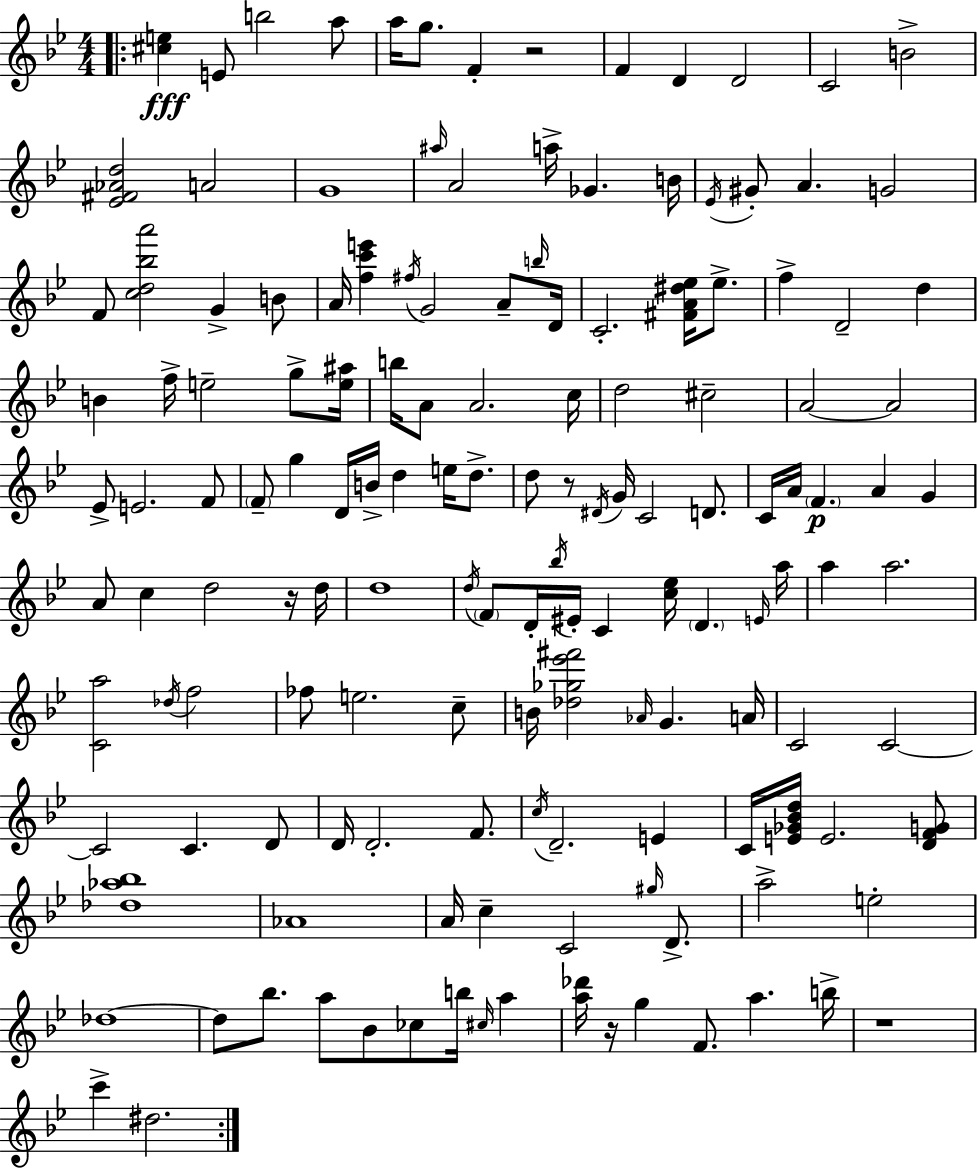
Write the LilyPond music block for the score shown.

{
  \clef treble
  \numericTimeSignature
  \time 4/4
  \key bes \major
  \repeat volta 2 { \bar ".|:" <cis'' e''>4\fff e'8 b''2 a''8 | a''16 g''8. f'4-. r2 | f'4 d'4 d'2 | c'2 b'2-> | \break <ees' fis' aes' d''>2 a'2 | g'1 | \grace { ais''16 } a'2 a''16-> ges'4. b'16 | \acciaccatura { ees'16 } gis'8-. a'4. g'2 | \break f'8 <c'' d'' bes'' a'''>2 g'4-> b'8 | a'16 <f'' c''' e'''>4 \acciaccatura { fis''16 } g'2 a'8-- \grace { b''16 } d'16 | c'2.-. <fis' a' dis'' ees''>16 ees''8.-> | f''4-> d'2-- d''4 | \break b'4 f''16-> e''2-- g''8-> <e'' ais''>16 | b''16 a'8 a'2. c''16 | d''2 cis''2-- | a'2~ a'2 | \break ees'8-> e'2. f'8 | \parenthesize f'8-- g''4 d'16 b'16-> d''4 e''16 d''8.-> | d''8 r8 \acciaccatura { dis'16 } g'16 c'2 d'8. | c'16 a'16 \parenthesize f'4.\p a'4 g'4 | \break a'8 c''4 d''2 r16 d''16 | d''1 | \acciaccatura { d''16 } \parenthesize f'8 d'16-. \acciaccatura { bes''16 } eis'16-. c'4 <c'' ees''>16 \parenthesize d'4. \grace { e'16 } a''16 | a''4 a''2. | \break <c' a''>2 \acciaccatura { des''16 } f''2 | fes''8 e''2. c''8-- | b'16 <des'' ges'' ees''' fis'''>2 \grace { aes'16 } g'4. a'16 | c'2 c'2~ | \break c'2 c'4. d'8 | d'16 d'2.-. f'8. | \acciaccatura { c''16 } d'2.-- e'4 | c'16 <e' ges' bes' d''>16 e'2. <d' f' g'>8 | \break <des'' aes'' bes''>1 | aes'1 | a'16 c''4-- c'2 \grace { gis''16 } d'8.-> | a''2-> e''2-. | \break des''1~ | des''8 bes''8. a''8 bes'8 ces''8 b''16 \grace { cis''16 } a''4 | <a'' des'''>16 r16 g''4 f'8. a''4. b''16-> | r1 | \break c'''4-> dis''2. | }
}